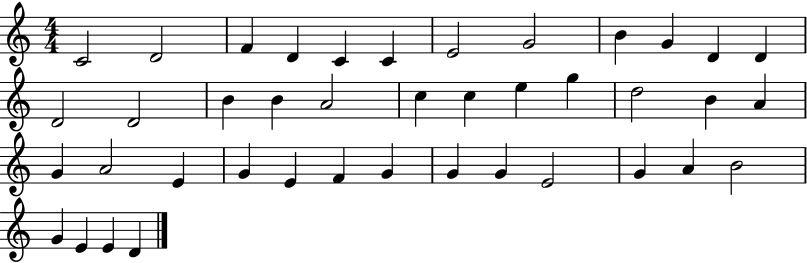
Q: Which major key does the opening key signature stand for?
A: C major